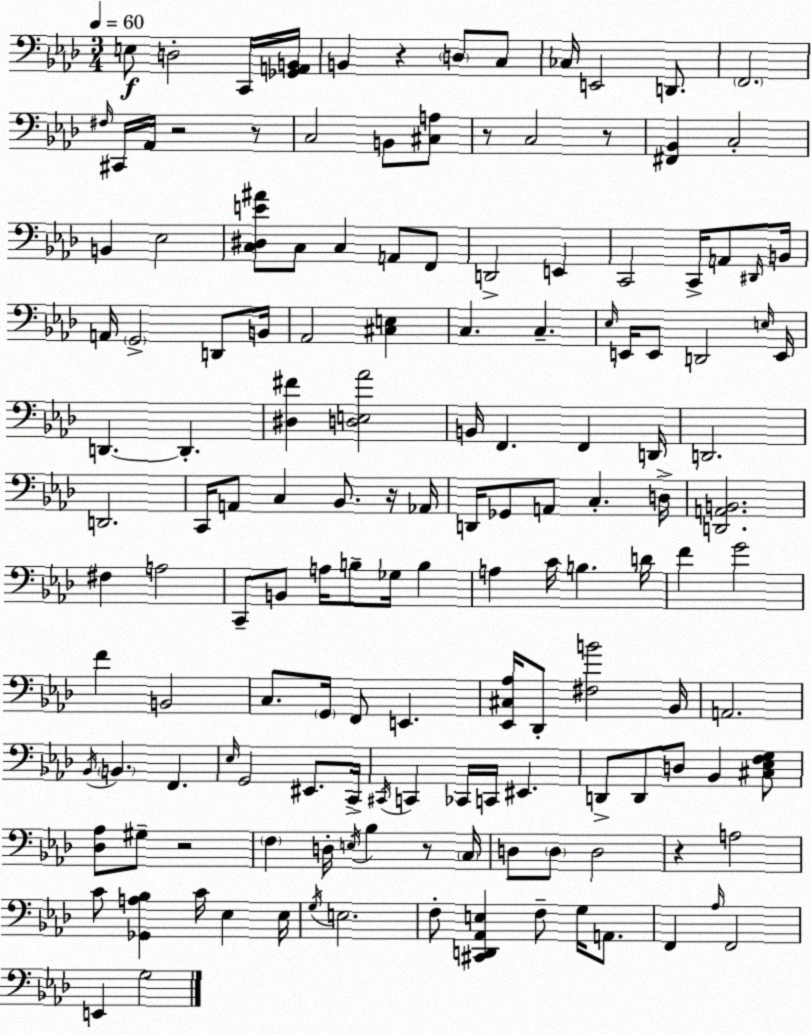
X:1
T:
M:3/4
L:1/8
Q:1/4=60
K:Ab clef=bass
!f!=E, .=D,4 C,,/2 [_G,,=A,,=B,,]/2 | =B,,2 z2 =D, C, | _C,/2 =E,,4 =D,,3/2 | F,,6 |
{^F,/2} ^C,,/2 A,,/2 z4 z | C,4 =B,, [^C,=A,] | z C,4 z | [^F,,B,,]2 .C,4 |
=B,,2 E,4 | [C,^D,=E^A] C, C,2 =A,, F,, | !accent!=D,,4 =E,,2 | C,,4 !accent!C,,/2 =A,, {^D,,/2} =B,,/2 |
=A,,/2 !accent!G,,4 =D,, =B,,/2 | A,,4 [^C,=E,]2 | C,3 !tenuto!C,3 | {E,/2} =E,,/2 =E,, =D,,4 {=E,/2} =E,,/2 |
=D,,3- .=D,,3 | [^D,^F]2 [=D,=E,A]4 | =B,,/2 F,,3 F,,2 =D,,/2 | =D,,6 |
=D,,6 | C,,/2 =A,, C,2 B,,3/2 z/2 _A,,/2 | =D,,/2 _G,, =A,, .C,3 !accent!=D,/2 | [=D,,=A,,=B,,]6 |
^F,2 =A,4 | !tenuto!C,, =B,, =A,/2 !tenuto!=B, _G,/2 =B,2 | =A,2 C/2 =B,3 =D/2 | F2 G4 |
F2 =B,,4 | C,3/2 G,,/2 F,, =E,,3 | [E,,^C,A,]/2 .D,, [^F,=B]4 _B,,/2 | =A,,6 |
{/B,,/2} =B,,3 F,,3 | {E,/2} G,,4 ^E,,3/2 !accent!C,,/2 | {/^C,,/2} =C,,2 _C,,/2 =C,,/2 ^E,,3 | !accent!=D,, =D,, =D, B,,2 [^C,E,F,G,] |
[D,A,] !tenuto!^G, z4 | F,2 .=D,/2 {/=E,/2} B,2 z C,/2 | =D, =D, =D,4 | z2 =A,4 |
C [_G,,=A,B,]2 C/2 E,2 E,/2 | {/G,/2} =E,6 | .F, [^C,,=D,,A,,=E,]2 !tenuto!F, G,/2 =A,,3/2 | F,,2 {A,/2} F,,4 |
=E,,2 G,4 |]